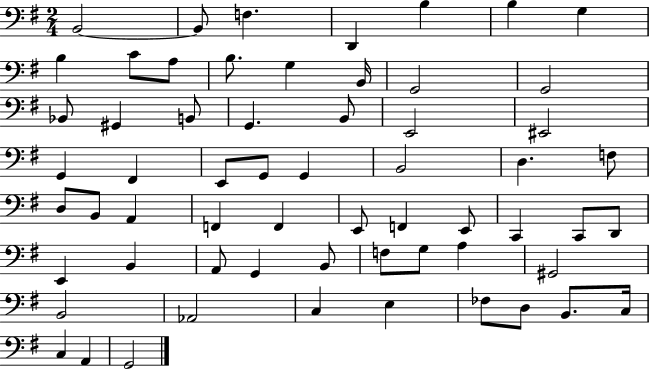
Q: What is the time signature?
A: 2/4